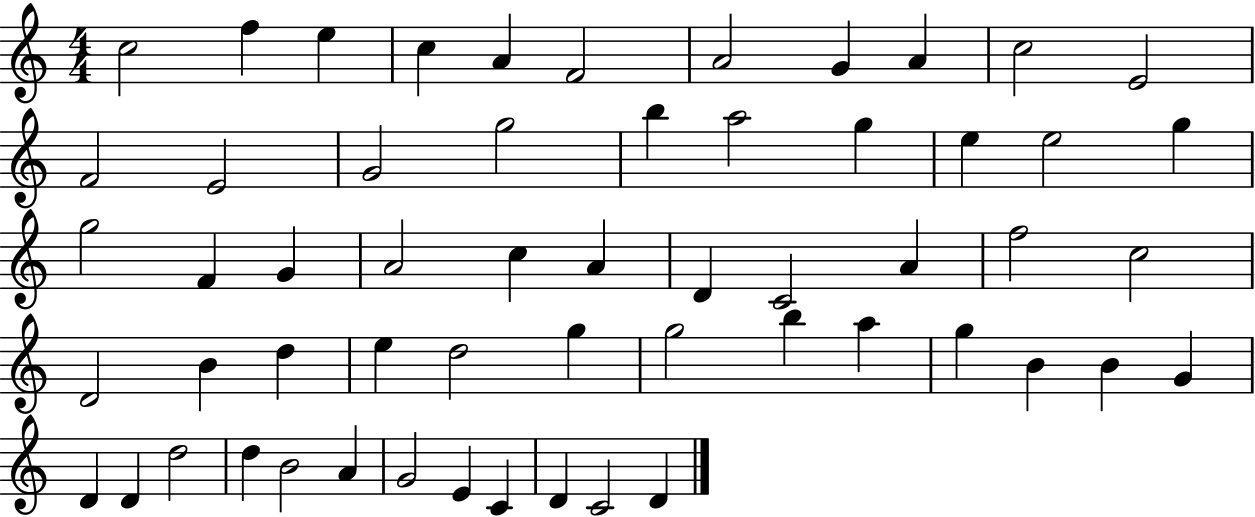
C5/h F5/q E5/q C5/q A4/q F4/h A4/h G4/q A4/q C5/h E4/h F4/h E4/h G4/h G5/h B5/q A5/h G5/q E5/q E5/h G5/q G5/h F4/q G4/q A4/h C5/q A4/q D4/q C4/h A4/q F5/h C5/h D4/h B4/q D5/q E5/q D5/h G5/q G5/h B5/q A5/q G5/q B4/q B4/q G4/q D4/q D4/q D5/h D5/q B4/h A4/q G4/h E4/q C4/q D4/q C4/h D4/q